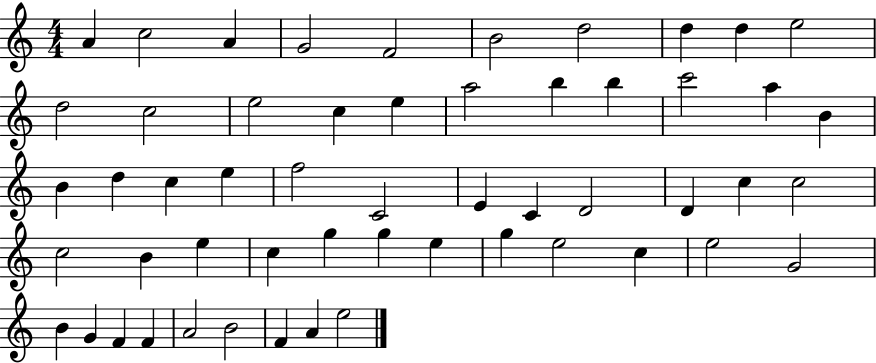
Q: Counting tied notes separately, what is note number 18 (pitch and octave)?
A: B5